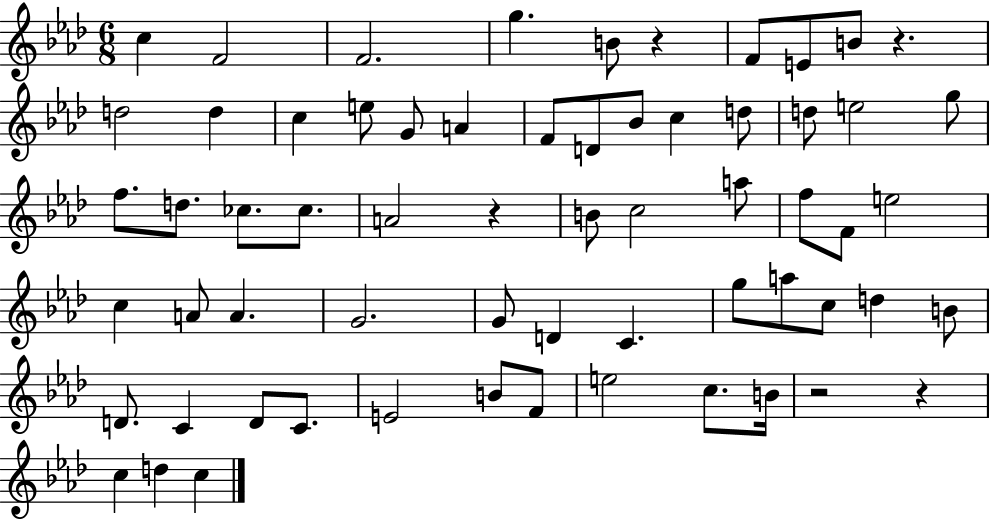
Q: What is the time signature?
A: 6/8